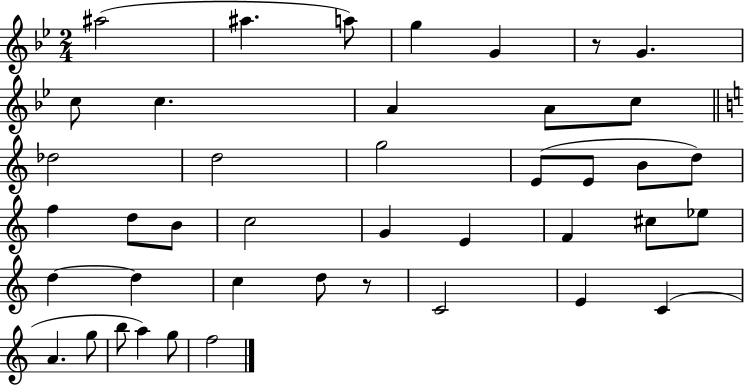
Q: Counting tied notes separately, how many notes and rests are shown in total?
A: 42